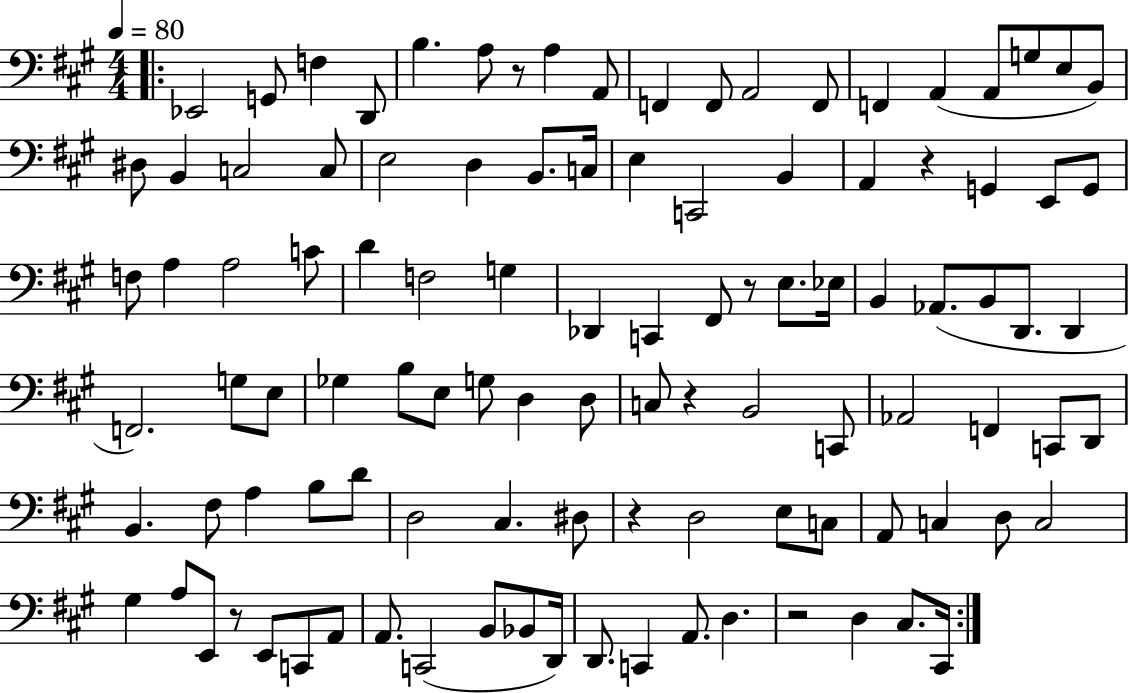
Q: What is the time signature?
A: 4/4